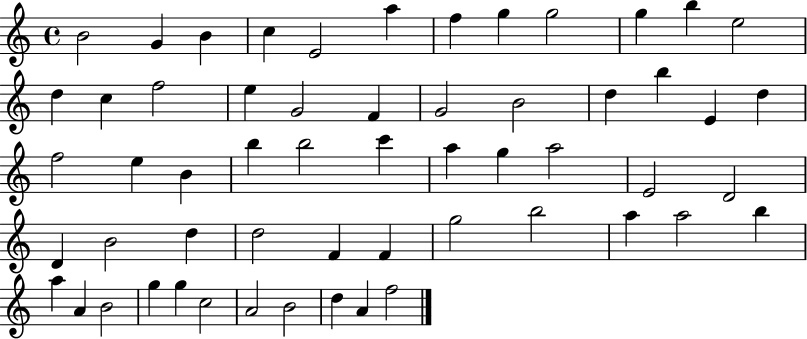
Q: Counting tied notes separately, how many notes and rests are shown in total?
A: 57